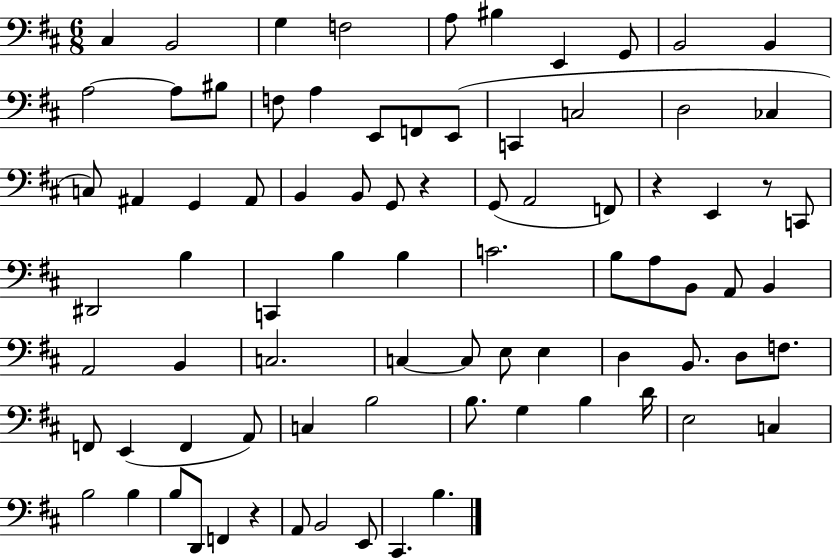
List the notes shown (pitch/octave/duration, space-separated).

C#3/q B2/h G3/q F3/h A3/e B#3/q E2/q G2/e B2/h B2/q A3/h A3/e B#3/e F3/e A3/q E2/e F2/e E2/e C2/q C3/h D3/h Cb3/q C3/e A#2/q G2/q A#2/e B2/q B2/e G2/e R/q G2/e A2/h F2/e R/q E2/q R/e C2/e D#2/h B3/q C2/q B3/q B3/q C4/h. B3/e A3/e B2/e A2/e B2/q A2/h B2/q C3/h. C3/q C3/e E3/e E3/q D3/q B2/e. D3/e F3/e. F2/e E2/q F2/q A2/e C3/q B3/h B3/e. G3/q B3/q D4/s E3/h C3/q B3/h B3/q B3/e D2/e F2/q R/q A2/e B2/h E2/e C#2/q. B3/q.